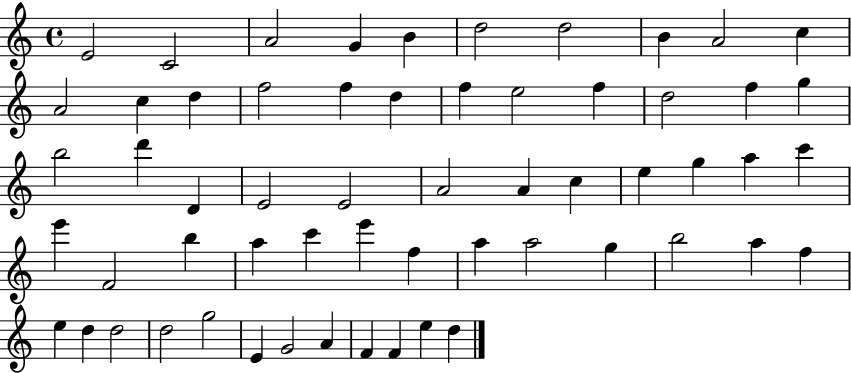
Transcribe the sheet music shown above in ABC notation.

X:1
T:
M:C
L:1/8
K:C
E4 C4 | A4 G2 B2 | d4 d4 | B2 A4 c2 |
A4 c2 d2 | f4 f2 d2 | f2 e4 f2 | d4 f2 g2 |
b4 d'2 D2 | E4 E4 | A4 A2 c2 | e2 g2 a2 c'2 |
e'2 F4 b2 | a2 c'2 e'2 f2 | a2 a4 g2 | b4 a2 f2 |
e2 d2 d4 | d4 g4 | E2 G4 A2 | F2 F2 e2 d2 |]